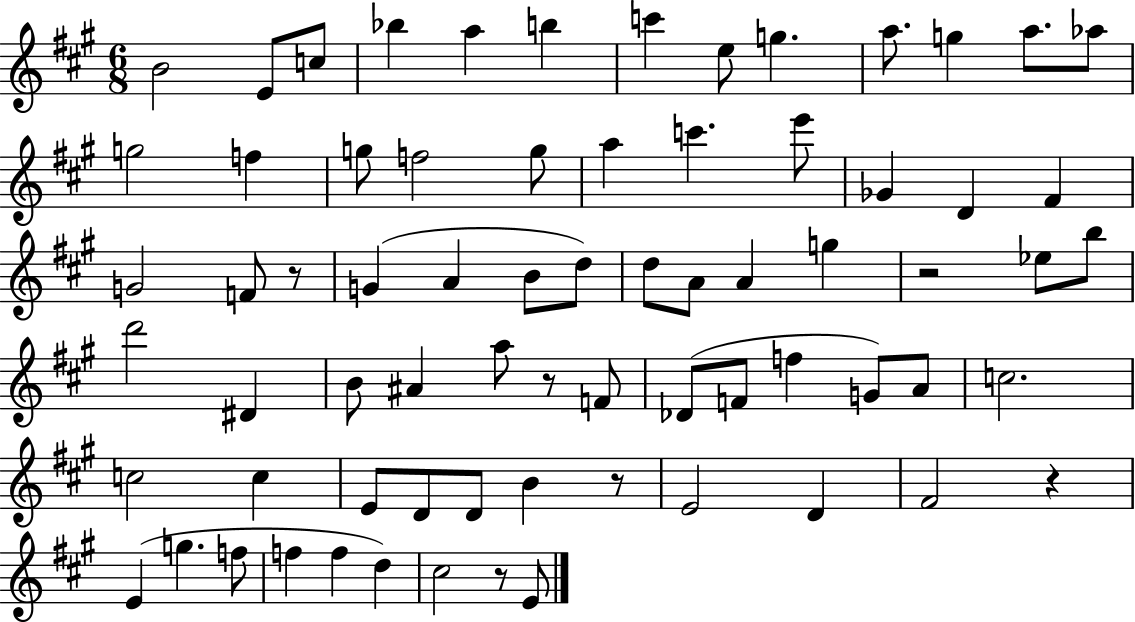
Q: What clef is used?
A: treble